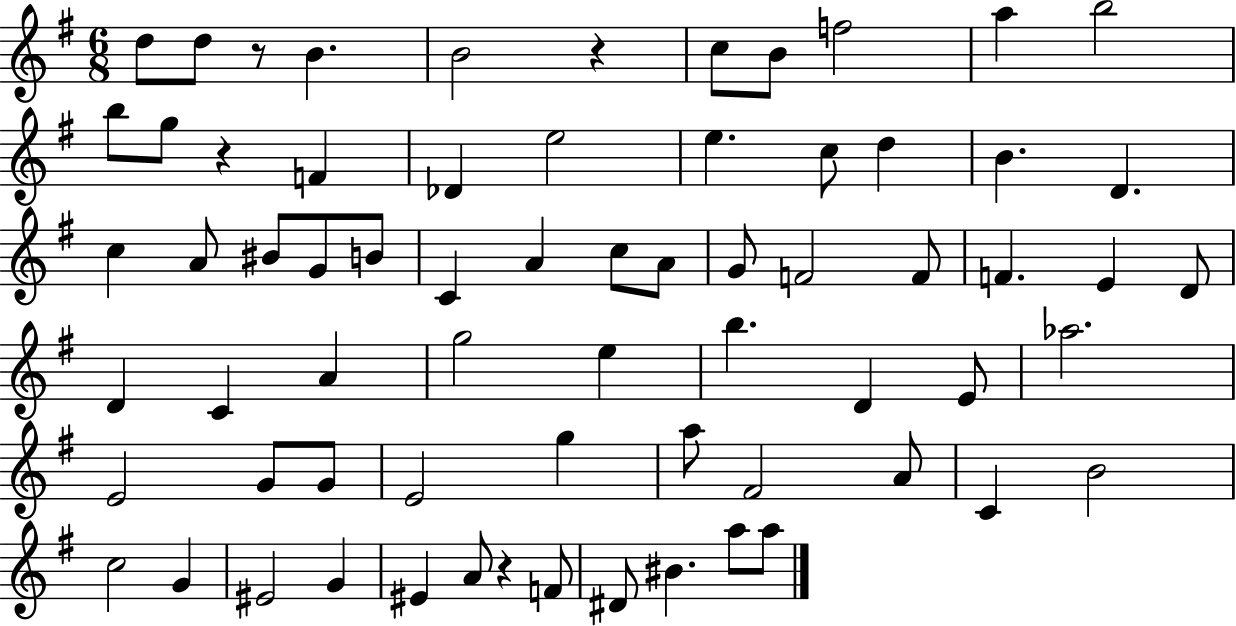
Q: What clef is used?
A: treble